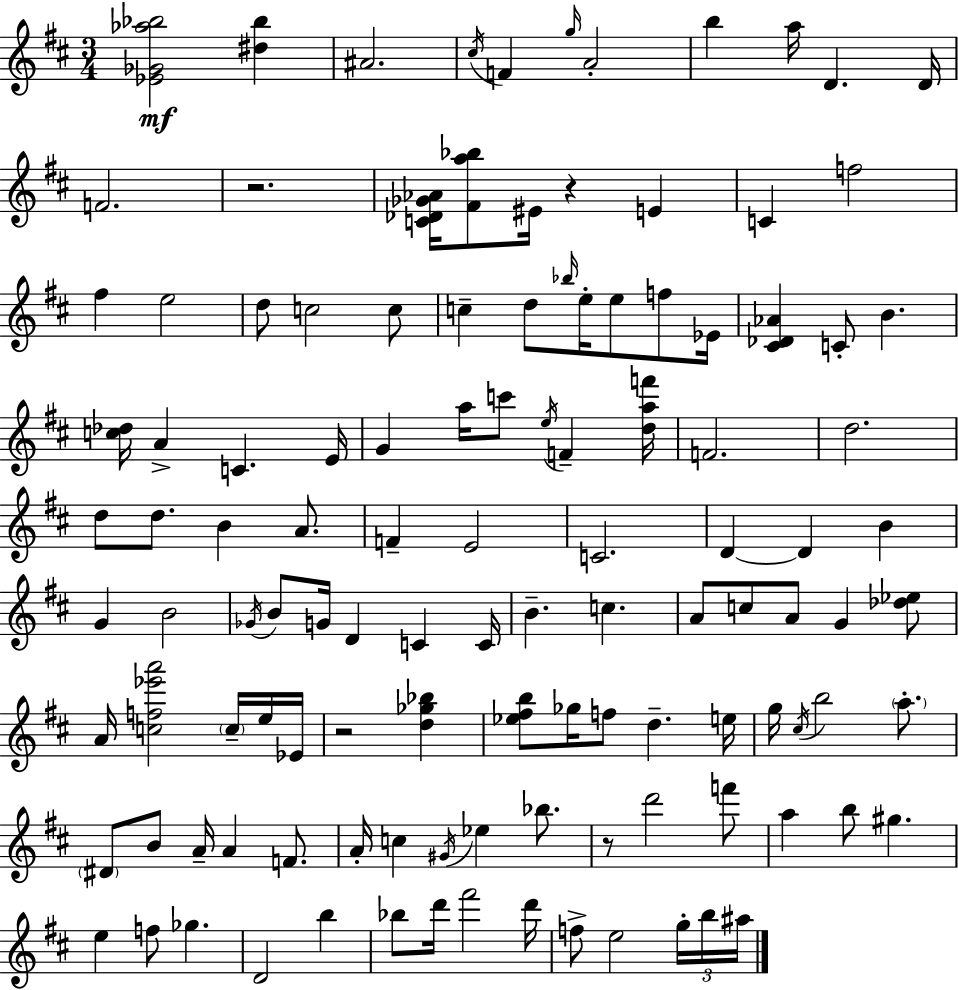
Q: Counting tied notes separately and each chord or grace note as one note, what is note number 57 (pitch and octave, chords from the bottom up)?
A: B4